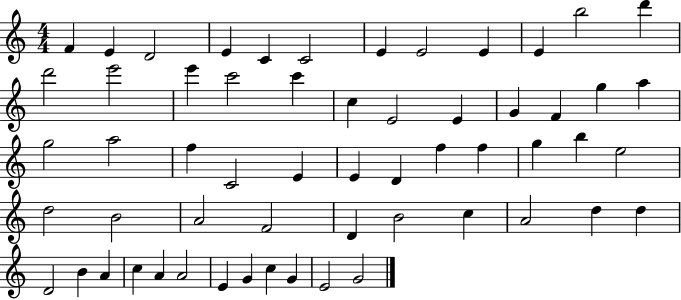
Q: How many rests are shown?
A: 0